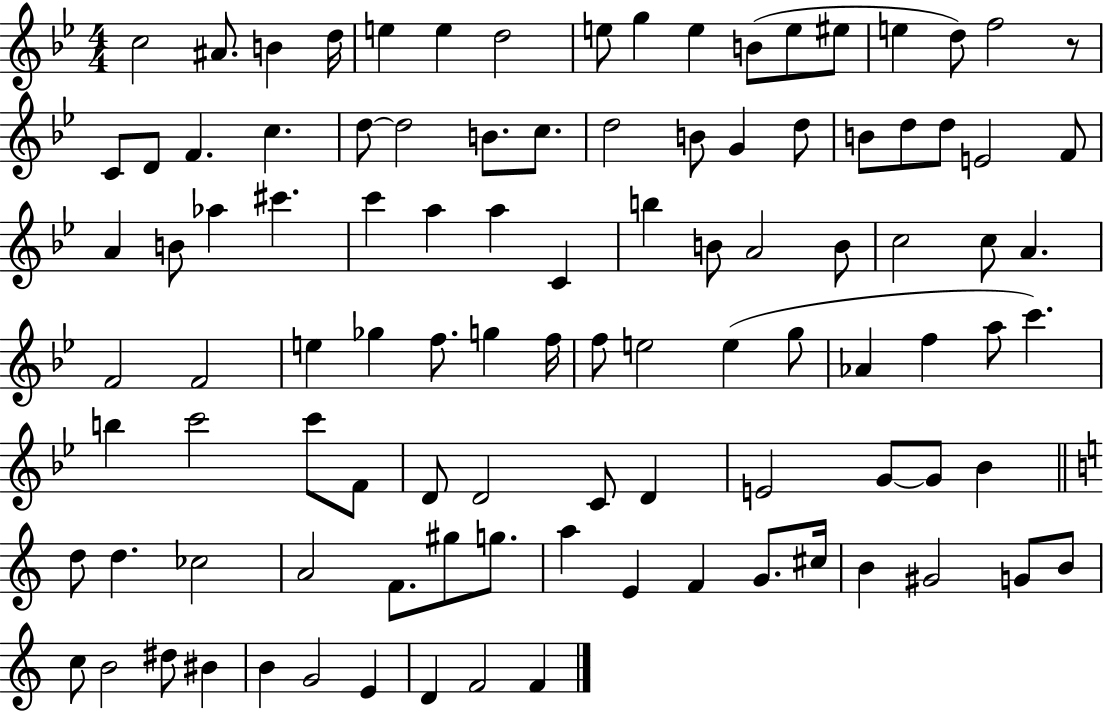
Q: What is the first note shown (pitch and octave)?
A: C5